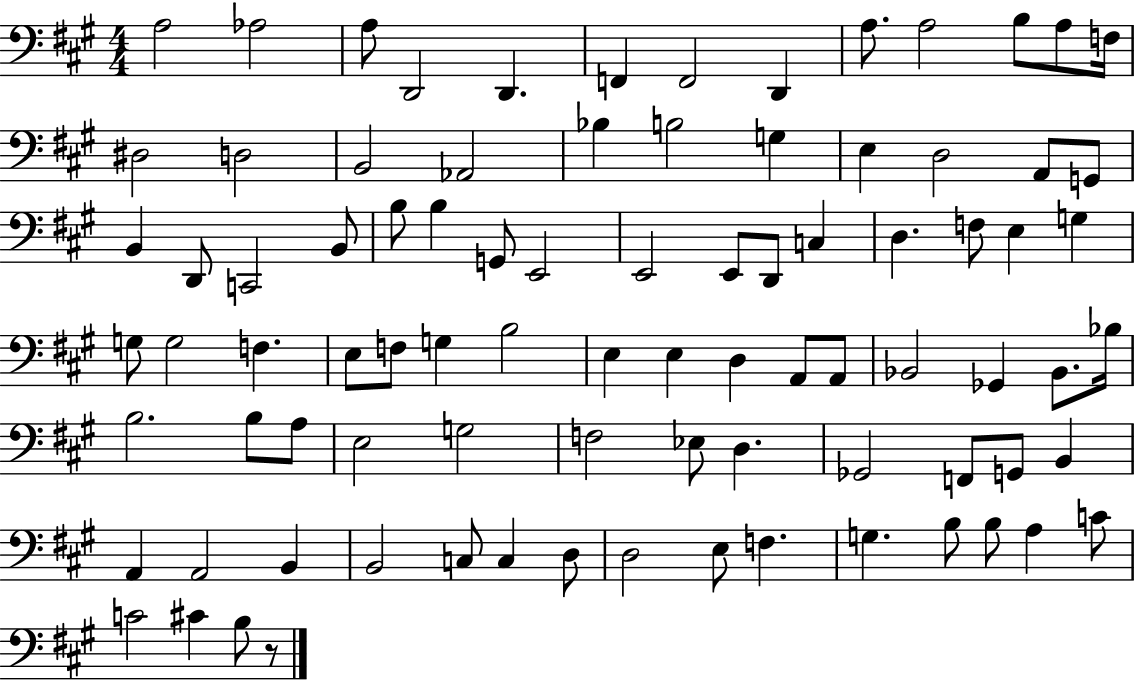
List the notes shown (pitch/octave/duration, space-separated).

A3/h Ab3/h A3/e D2/h D2/q. F2/q F2/h D2/q A3/e. A3/h B3/e A3/e F3/s D#3/h D3/h B2/h Ab2/h Bb3/q B3/h G3/q E3/q D3/h A2/e G2/e B2/q D2/e C2/h B2/e B3/e B3/q G2/e E2/h E2/h E2/e D2/e C3/q D3/q. F3/e E3/q G3/q G3/e G3/h F3/q. E3/e F3/e G3/q B3/h E3/q E3/q D3/q A2/e A2/e Bb2/h Gb2/q Bb2/e. Bb3/s B3/h. B3/e A3/e E3/h G3/h F3/h Eb3/e D3/q. Gb2/h F2/e G2/e B2/q A2/q A2/h B2/q B2/h C3/e C3/q D3/e D3/h E3/e F3/q. G3/q. B3/e B3/e A3/q C4/e C4/h C#4/q B3/e R/e